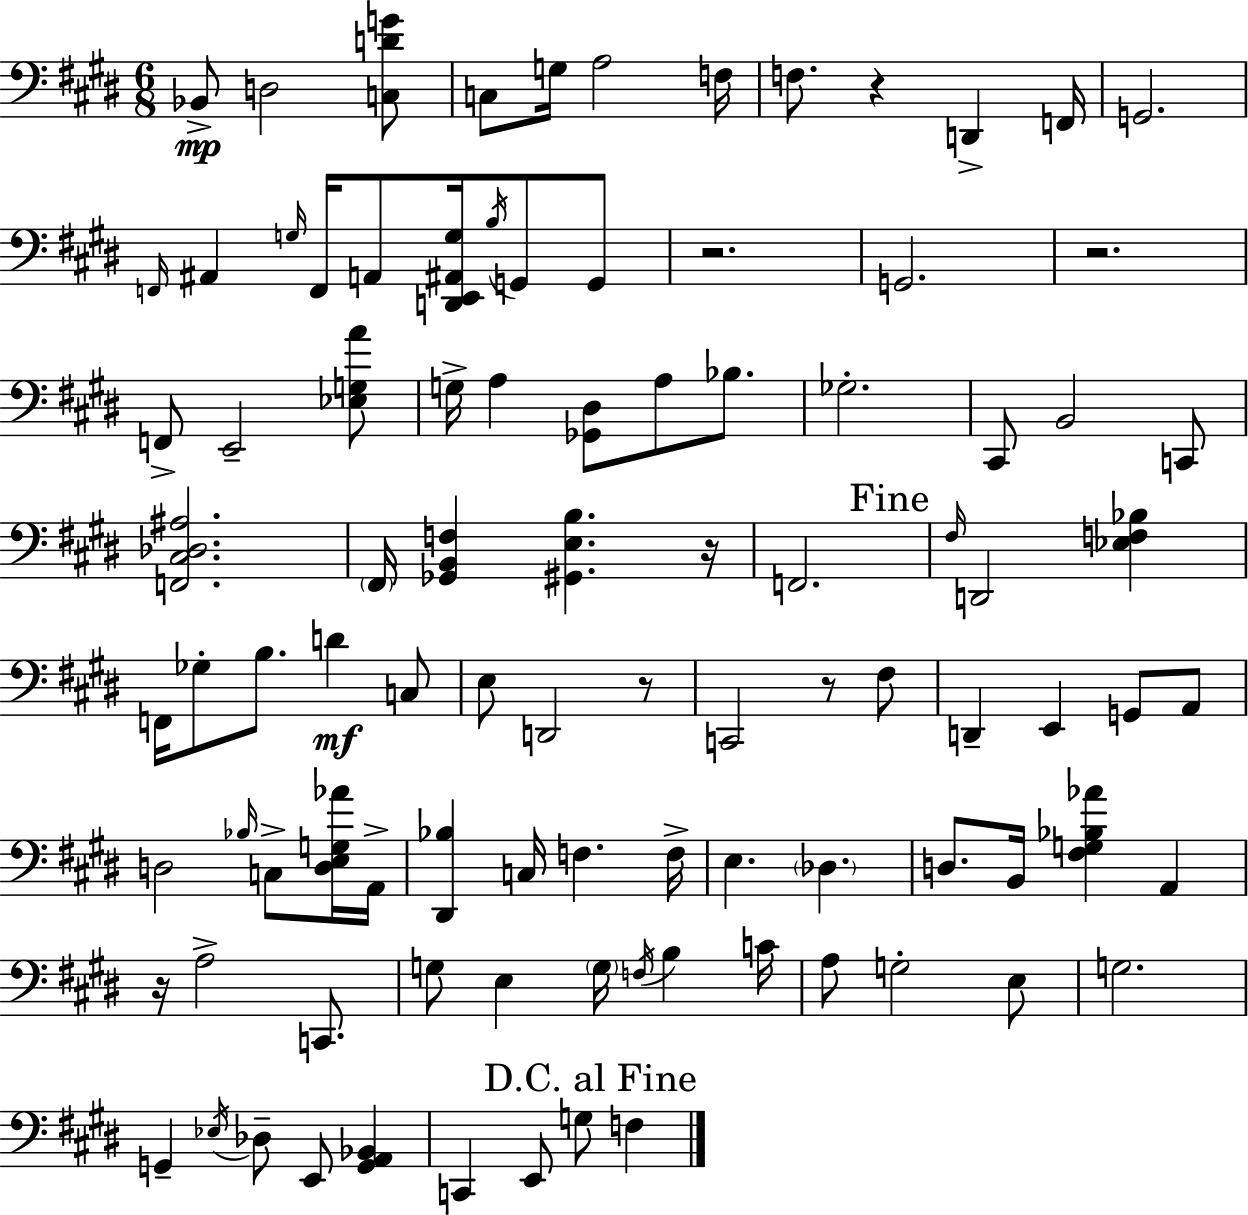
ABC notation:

X:1
T:
M:6/8
L:1/8
K:E clef=bass
!mp!!accent!_B,, =D,4 [=C,=D=G] | =C, =G,/2 A,4 =F,/2 | =F,3/2 z2 !accent!=D,,2 =F,,/2 | =G,,6 |
{=F,,/2} ^A,,2 {=G,/2} =F,,/2 =A,, [=D,,E,,^A,,=G,]/2 {/B,/2} =G,, =G,, | z6 | =G,,6 | z6 |
!accent!=F,, !tenuto!E,,4 [_E,=G,A] | !accent!=G,/2 A,2 [_G,,D,] A, _B,3/2 | ._G,6 | C,, B,,4 =C,, |
[=F,,C,_D,^A,]6 | F,,/2 [_G,,B,,=F,]2 [^G,,E,B,]3 z/2 | =F,,6 "^Fine"| {F,/2} =D,,4 [_E,=F,_B,]2 |
=F,,/2 ._G, B,3/2 !mf!=D2 =C, | E, =D,,4 z | =C,,4 z F, | !tenuto!=D,,2 E,,2 =G,, A,, |
=D,4 {_B,/2} !accent!=C, [=D,E,=G,_A]/2 !accent!=A,,/2 | [D,,_B,]2 =C,/2 =F,3 !accent!=F,/2 | E,3 _D,3 | =D,3/2 B,,/2 [F,=G,_B,_A]2 =A,,2 |
z/2 !accent!A,4 =C,,3/2 | =G, E,2 =G,/2 {/=F,/2} B,2 =C/2 | A, .=G,4 E, | =G,6 |
!tenuto!=G,,2 {/_E,/2} !tenuto!_D, =E,, [=G,,A,,_B,,]2 | =C,,2 E,, =G, =F,2 "^D.C. al Fine"|]